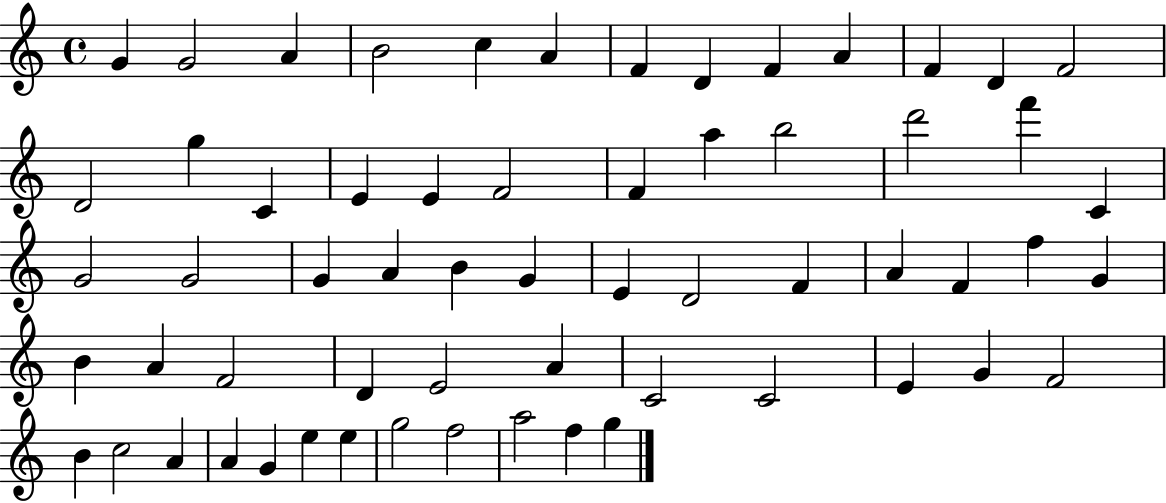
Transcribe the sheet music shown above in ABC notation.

X:1
T:
M:C
L:1/8
K:C
G2 G4 A2 | B4 c2 A2 | F2 D2 F2 A2 | F2 D2 F4 |
D4 g2 C2 | E2 E2 F4 | F2 a2 b4 | d'4 f'2 C2 |
G4 G4 | G2 A2 B2 G2 | E2 D4 F2 | A2 F2 f2 G2 |
B2 A2 F4 | D2 E4 A2 | C4 C4 | E2 G2 F4 |
B2 c4 A2 | A2 G2 e2 e2 | g4 f4 | a4 f2 g2 |]